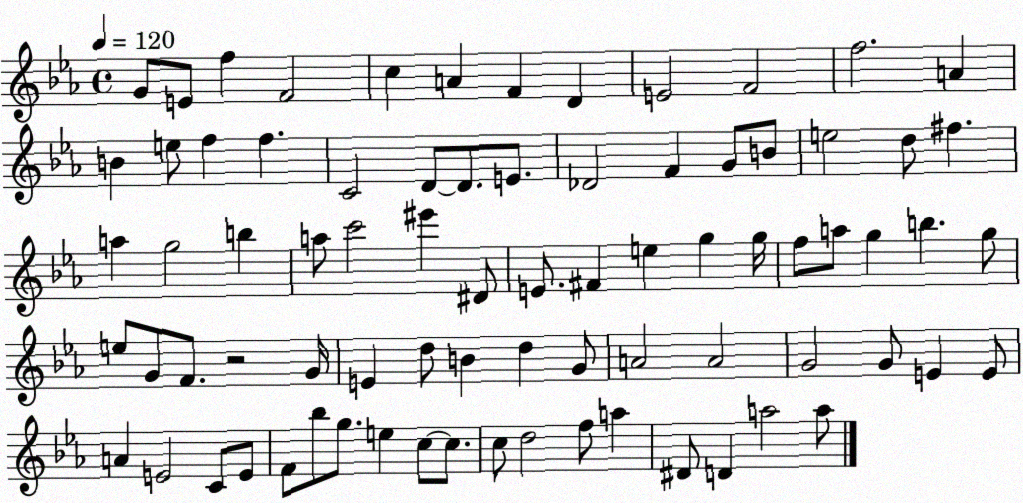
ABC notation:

X:1
T:
M:C
L:1/8
Q:1/4=120
K:Eb
G =E f2 F4 | c2 =A2 F2 D2 | =E4 F4 | f6 =A2 |
=B2 =e f2 f3 | C4 D- D3/2 =E3/2 | _D4 F2 G =B | =e4 d ^f3 |
=a2 g4 =b2 | =a c'4 ^e'2 ^D | =E3/2 ^F2 =e2 g2 g/2 | f =a g2 =b3 g |
=e G F3/2 z4 G/2 | =E2 d =B2 d2 G | =A4 =A4 | G4 G =E2 =E |
=A2 =E4 C =E | F b g3/2 =e2 c- c3/2 | c d4 f =a2 | ^D =D2 =a4 =a |]